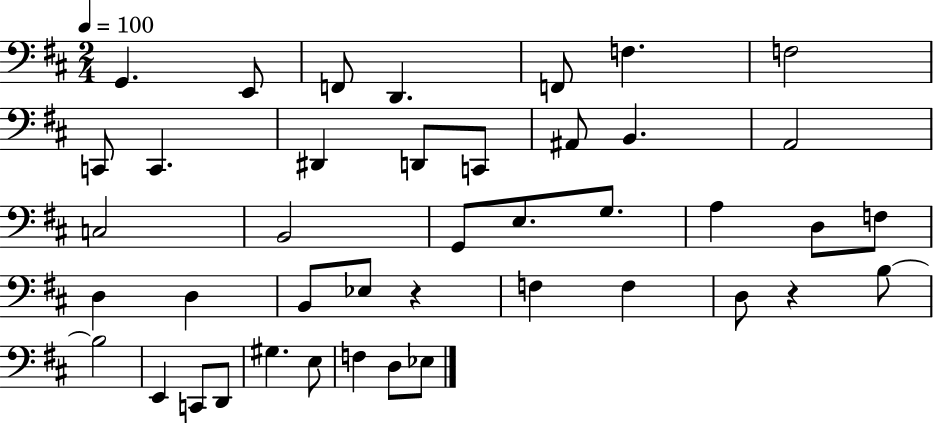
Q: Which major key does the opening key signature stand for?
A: D major